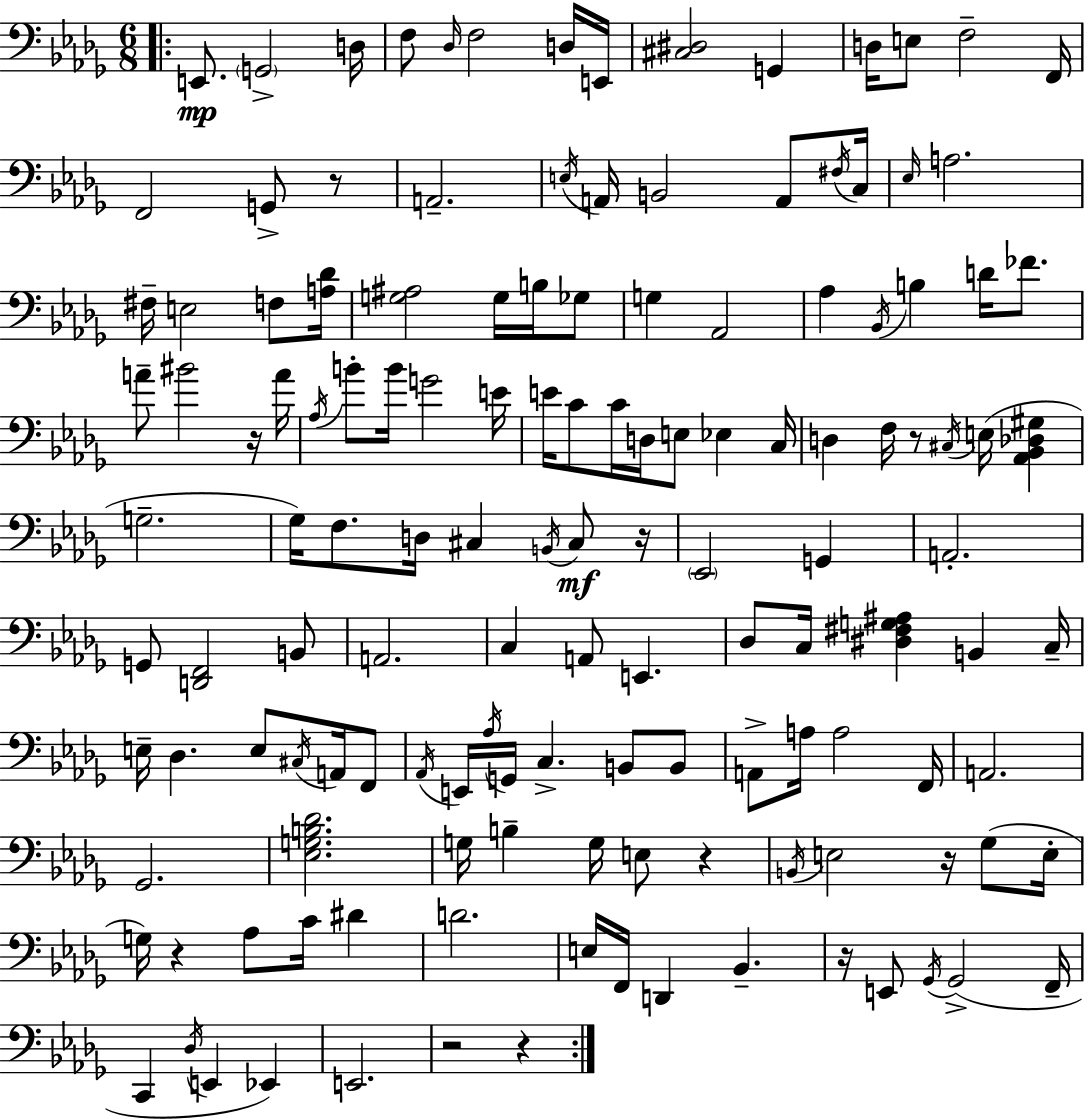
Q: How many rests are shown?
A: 10